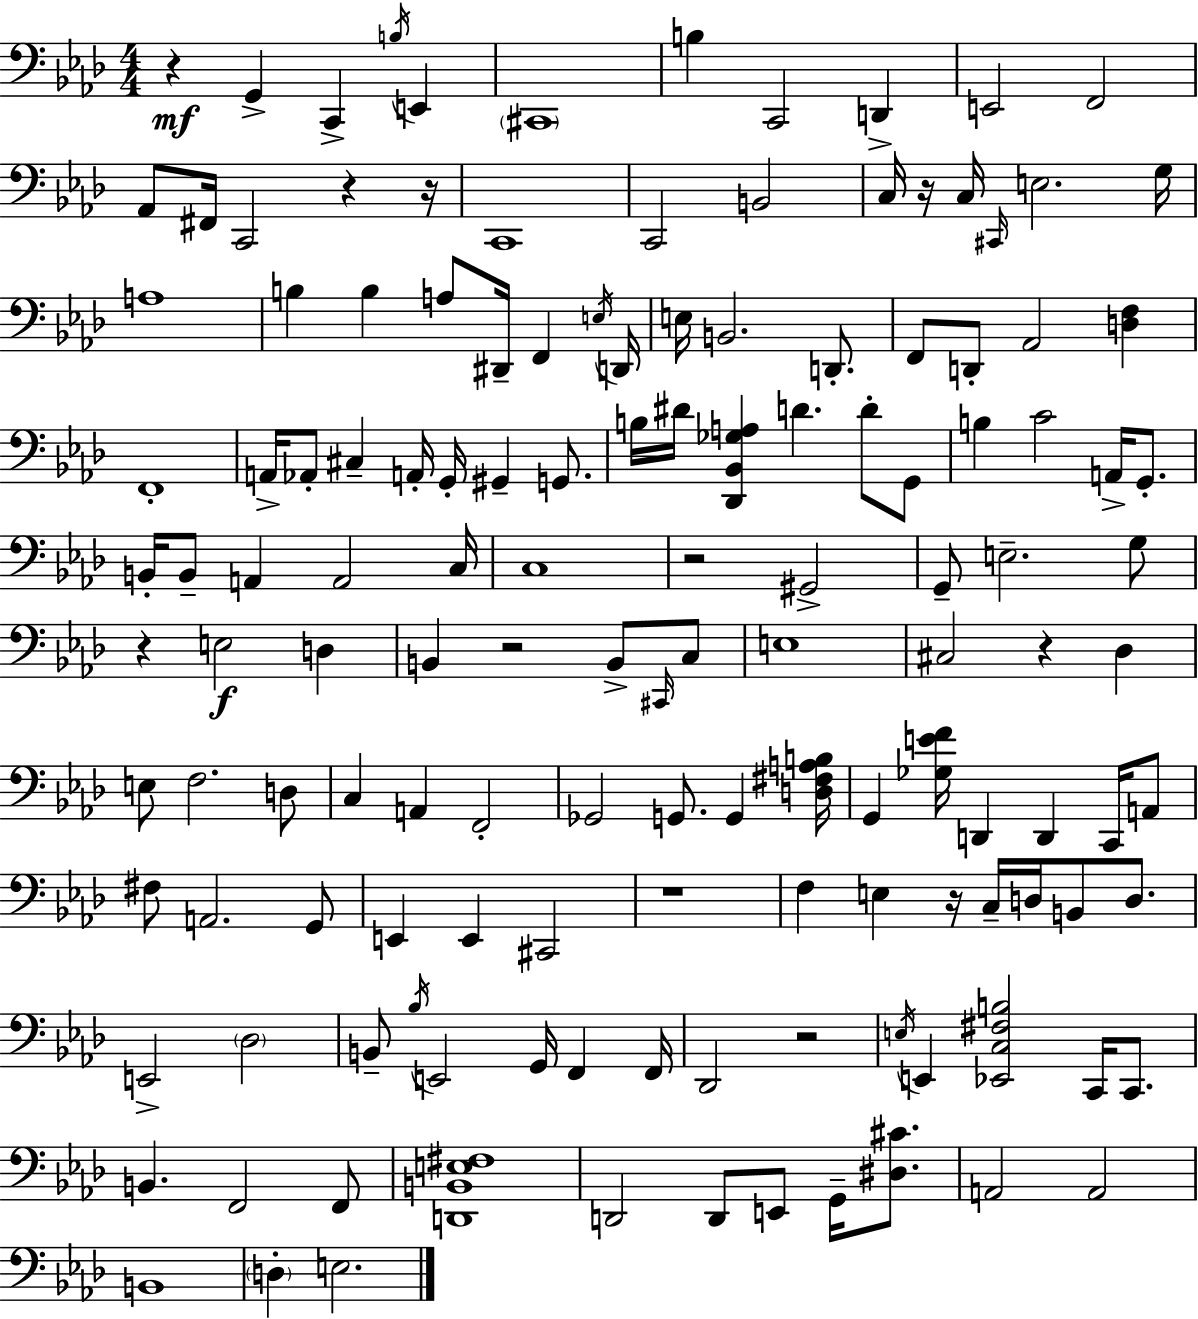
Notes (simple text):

R/q G2/q C2/q {B3/s} E2/q C#2/w B3/q C2/h D2/q E2/h F2/h Ab2/e F#2/s C2/h R/q R/s C2/w C2/h B2/h C3/s R/s C3/s {C#2/s} E3/h. G3/s A3/w B3/q B3/q A3/e D#2/s F2/q {E3/s} D2/s E3/s B2/h. D2/e. F2/e D2/e Ab2/h [D3,F3]/q F2/w A2/s Ab2/e C#3/q A2/s G2/s G#2/q G2/e. B3/s D#4/s [Db2,Bb2,Gb3,A3]/q D4/q. D4/e G2/e B3/q C4/h A2/s G2/e. B2/s B2/e A2/q A2/h C3/s C3/w R/h G#2/h G2/e E3/h. G3/e R/q E3/h D3/q B2/q R/h B2/e {C#2/s} C3/e E3/w C#3/h R/q Db3/q E3/e F3/h. D3/e C3/q A2/q F2/h Gb2/h G2/e. G2/q [D3,F#3,A3,B3]/s G2/q [Gb3,E4,F4]/s D2/q D2/q C2/s A2/e F#3/e A2/h. G2/e E2/q E2/q C#2/h R/w F3/q E3/q R/s C3/s D3/s B2/e D3/e. E2/h Db3/h B2/e {Bb3/s} E2/h G2/s F2/q F2/s Db2/h R/h {E3/s} E2/q [Eb2,C3,F#3,B3]/h C2/s C2/e. B2/q. F2/h F2/e [D2,B2,E3,F#3]/w D2/h D2/e E2/e G2/s [D#3,C#4]/e. A2/h A2/h B2/w D3/q E3/h.